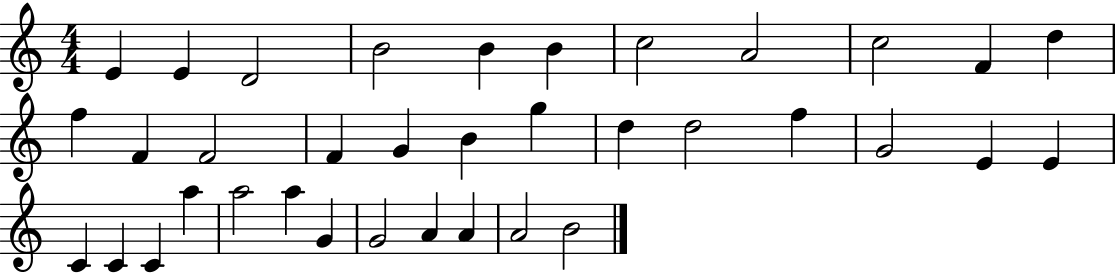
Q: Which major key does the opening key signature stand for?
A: C major